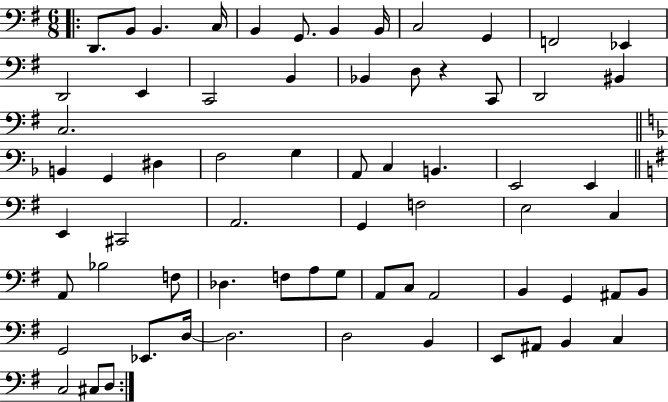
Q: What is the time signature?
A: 6/8